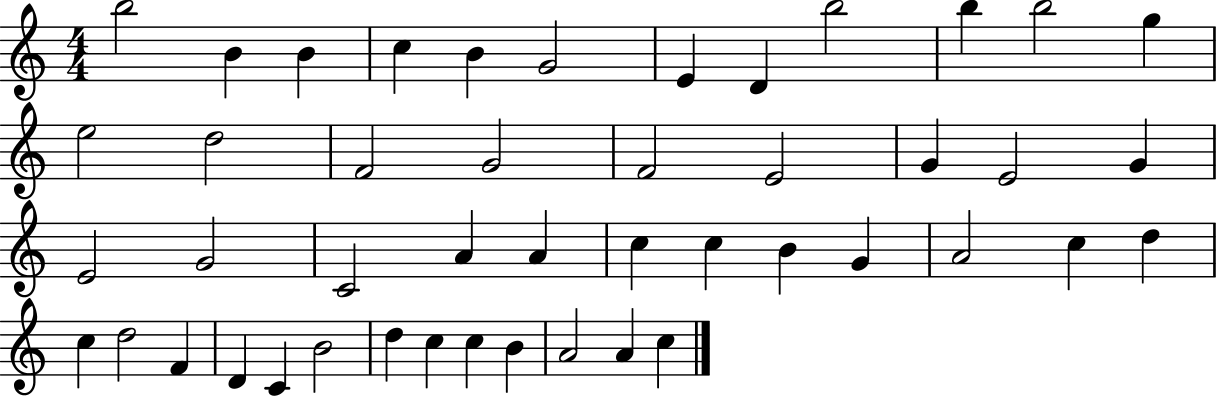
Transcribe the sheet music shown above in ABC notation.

X:1
T:
M:4/4
L:1/8
K:C
b4 B2 B2 | c2 B2 G4 | E2 D2 b4 | b2 b4 g2 |
e4 d4 | F4 G4 | F4 E4 | G2 E4 G2 |
E4 G4 | C4 A2 A2 | c2 c2 B2 G2 | A4 c2 d2 |
c2 d4 F2 | D2 C2 B4 | d2 c2 c2 B2 | A4 A2 c2 |]